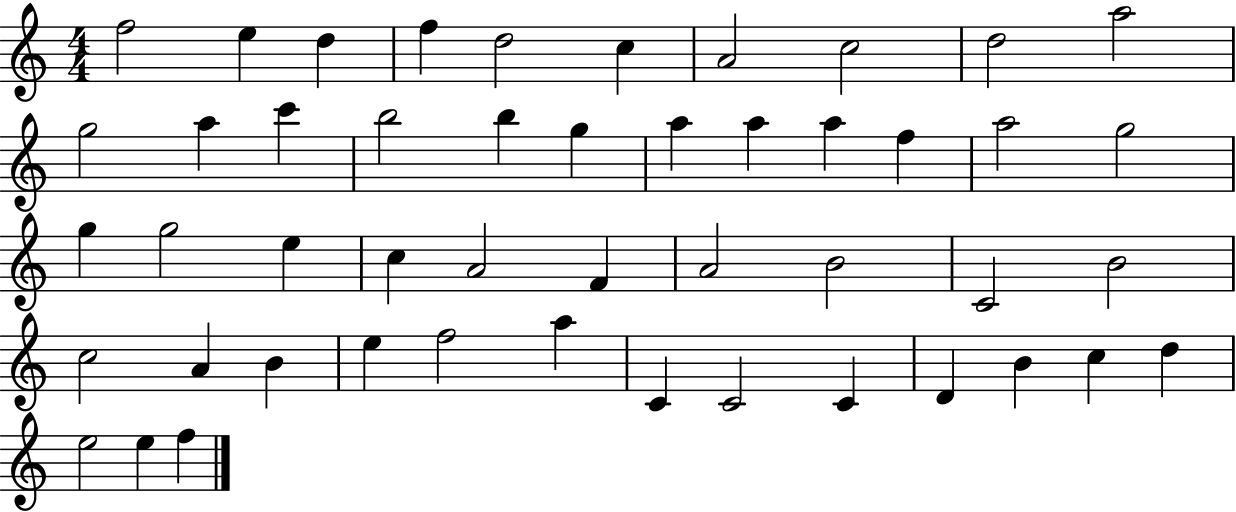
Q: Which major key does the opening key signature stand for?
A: C major